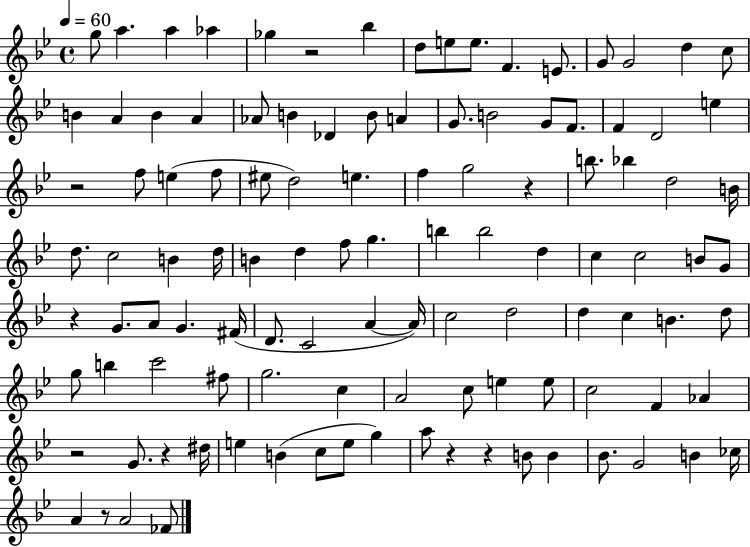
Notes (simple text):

G5/e A5/q. A5/q Ab5/q Gb5/q R/h Bb5/q D5/e E5/e E5/e. F4/q. E4/e. G4/e G4/h D5/q C5/e B4/q A4/q B4/q A4/q Ab4/e B4/q Db4/q B4/e A4/q G4/e. B4/h G4/e F4/e. F4/q D4/h E5/q R/h F5/e E5/q F5/e E#5/e D5/h E5/q. F5/q G5/h R/q B5/e. Bb5/q D5/h B4/s D5/e. C5/h B4/q D5/s B4/q D5/q F5/e G5/q. B5/q B5/h D5/q C5/q C5/h B4/e G4/e R/q G4/e. A4/e G4/q. F#4/s D4/e. C4/h A4/q A4/s C5/h D5/h D5/q C5/q B4/q. D5/e G5/e B5/q C6/h F#5/e G5/h. C5/q A4/h C5/e E5/q E5/e C5/h F4/q Ab4/q R/h G4/e. R/q D#5/s E5/q B4/q C5/e E5/e G5/q A5/e R/q R/q B4/e B4/q Bb4/e. G4/h B4/q Cb5/s A4/q R/e A4/h Fb4/e